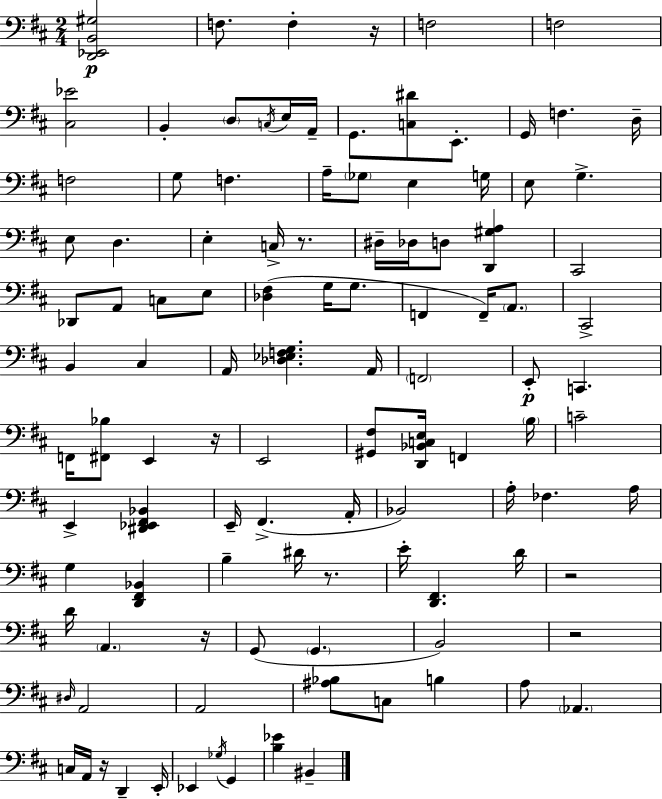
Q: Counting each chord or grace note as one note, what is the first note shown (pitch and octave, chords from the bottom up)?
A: [D2,Eb2,B2,G#3]